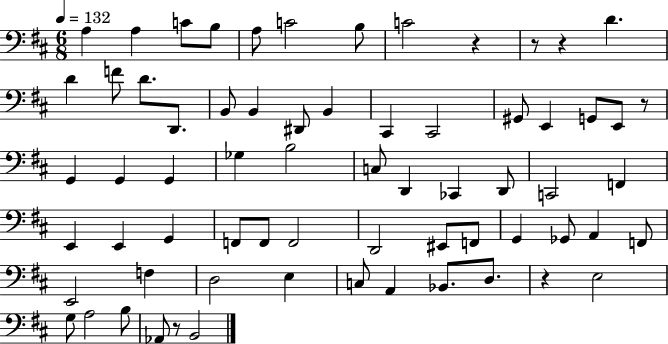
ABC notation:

X:1
T:
M:6/8
L:1/8
Q:1/4=132
K:D clef=bass
A,2 A,2 =C B, | A, =C4 B, | =C4 z2 | z z2 D3 |
D2 =F D3/2 D,,3/2 | B,, B,,2 ^D,, B,,2 | C,,2 C,,4 | ^G,, E,,2 =G,, E,, z |
G,,2 G,,2 G,,2 | _G,2 B,4 | =C, D,,2 _C,,2 D,, | =C,,4 =F,,2 |
E,,2 E,,2 G,,2 | =F,, =F,, =F,,4 | D,,4 ^E,, =F,, | G,,2 _G,, A,,2 =F,, |
E,,4 =F,2 | D,4 E,2 | =C, A,,2 _B,,3/2 D,3/2 | z2 E,4 |
G, A,4 B, | _A,, z B,,4 |]